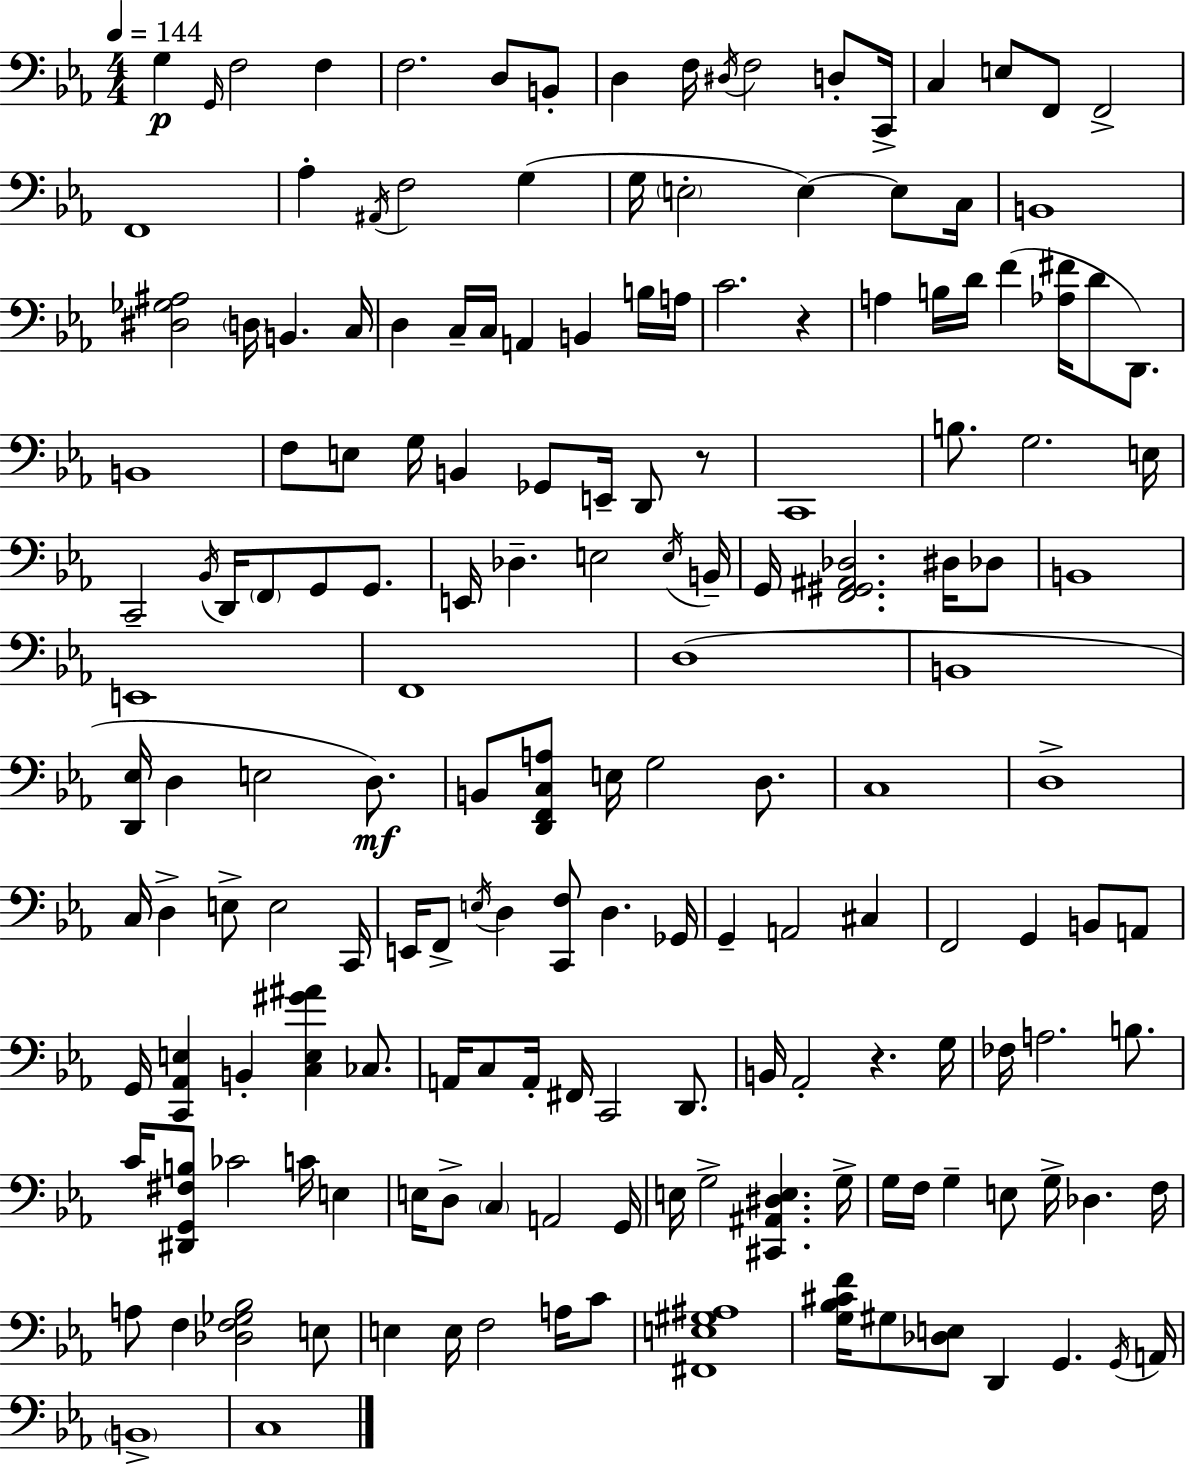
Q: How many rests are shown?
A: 3